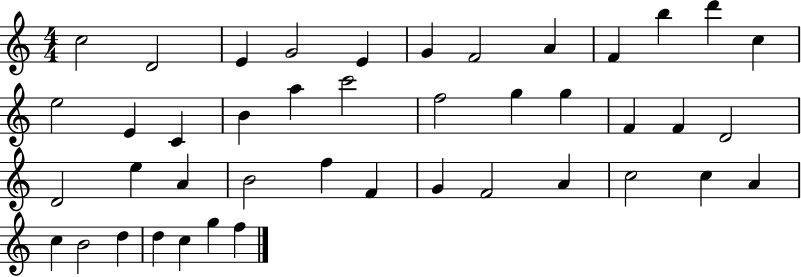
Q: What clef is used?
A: treble